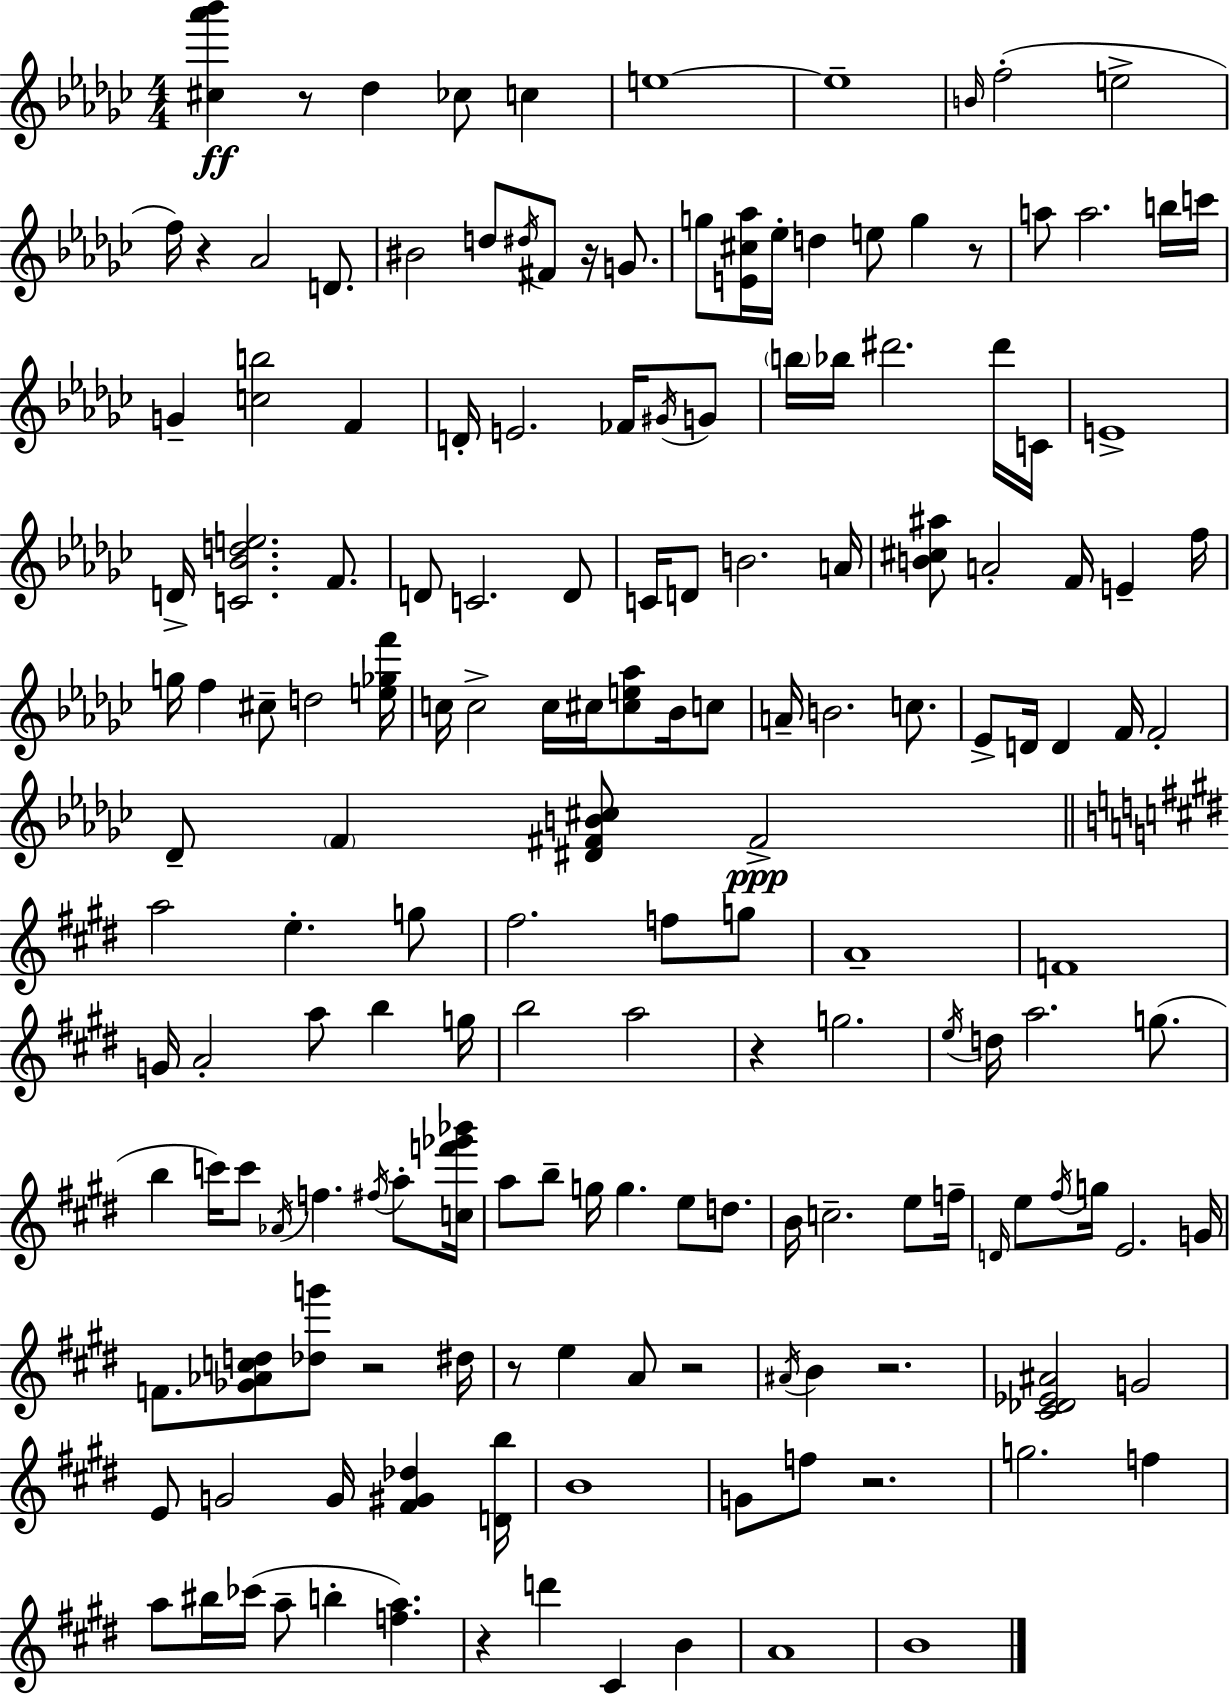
[C#5,Ab6,Bb6]/q R/e Db5/q Cb5/e C5/q E5/w E5/w {B4/s} F5/h E5/h F5/s R/q Ab4/h D4/e. B#4/h D5/e {D#5/s} F#4/e R/s G4/e. G5/e [E4,C#5,Ab5]/s Eb5/s D5/q E5/e G5/q R/e A5/e A5/h. B5/s C6/s G4/q [C5,B5]/h F4/q D4/s E4/h. Fb4/s {G#4/s} G4/e B5/s Bb5/s D#6/h. D#6/s C4/s E4/w D4/s [C4,Bb4,D5,E5]/h. F4/e. D4/e C4/h. D4/e C4/s D4/e B4/h. A4/s [B4,C#5,A#5]/e A4/h F4/s E4/q F5/s G5/s F5/q C#5/e D5/h [E5,Gb5,F6]/s C5/s C5/h C5/s C#5/s [C#5,E5,Ab5]/e Bb4/s C5/e A4/s B4/h. C5/e. Eb4/e D4/s D4/q F4/s F4/h Db4/e F4/q [D#4,F#4,B4,C#5]/e F#4/h A5/h E5/q. G5/e F#5/h. F5/e G5/e A4/w F4/w G4/s A4/h A5/e B5/q G5/s B5/h A5/h R/q G5/h. {E5/s} D5/s A5/h. G5/e. B5/q C6/s C6/e {Ab4/s} F5/q. {F#5/s} A5/e [C5,F6,Gb6,Bb6]/s A5/e B5/e G5/s G5/q. E5/e D5/e. B4/s C5/h. E5/e F5/s {D4/s} E5/e {F#5/s} G5/s E4/h. G4/s F4/e. [Gb4,Ab4,C5,D5]/e [Db5,G6]/e R/h D#5/s R/e E5/q A4/e R/h {A#4/s} B4/q R/h. [C#4,Db4,Eb4,A#4]/h G4/h E4/e G4/h G4/s [F#4,G#4,Db5]/q [D4,B5]/s B4/w G4/e F5/e R/h. G5/h. F5/q A5/e B#5/s Cb6/s A5/e B5/q [F5,A5]/q. R/q D6/q C#4/q B4/q A4/w B4/w